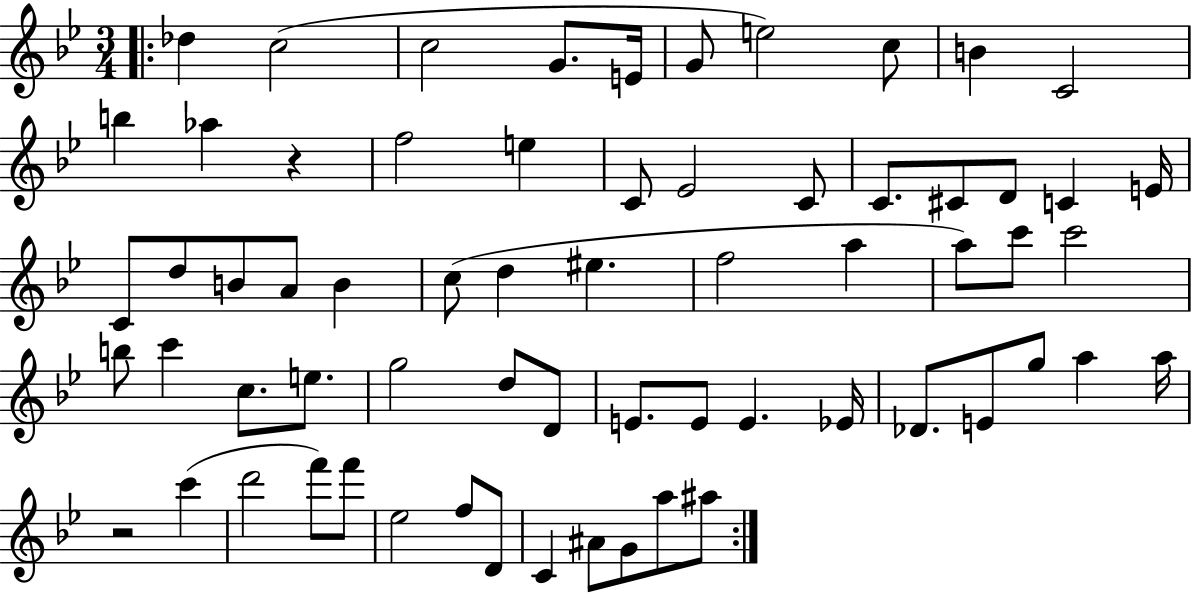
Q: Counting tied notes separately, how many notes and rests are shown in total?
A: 65